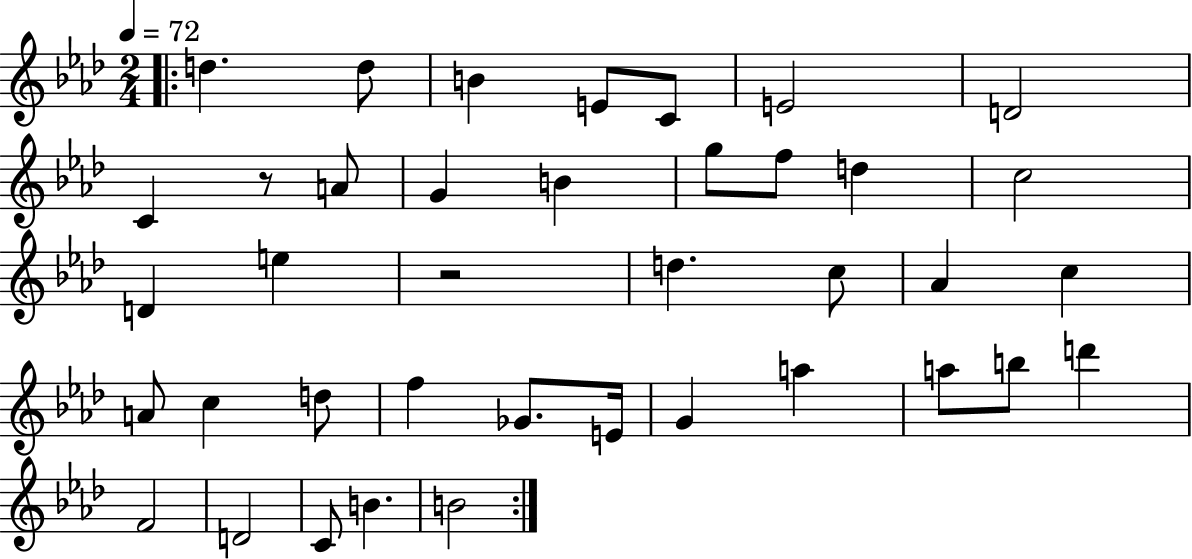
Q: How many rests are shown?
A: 2